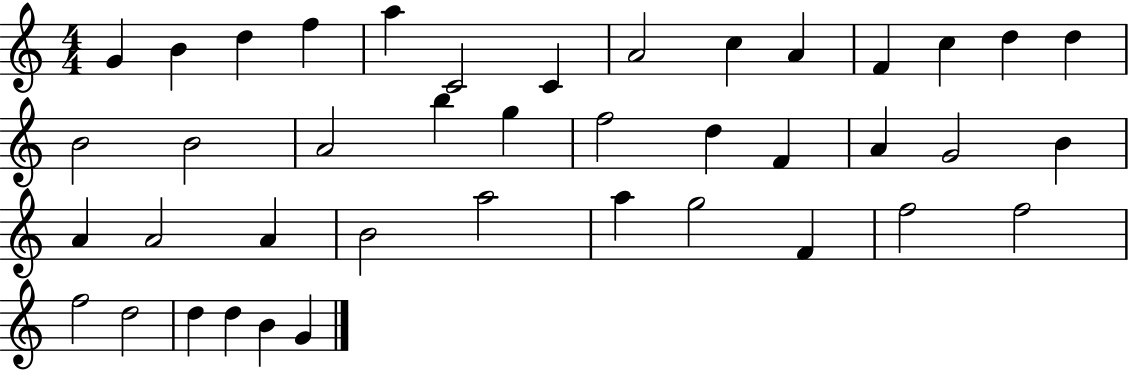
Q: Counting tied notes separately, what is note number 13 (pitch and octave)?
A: D5